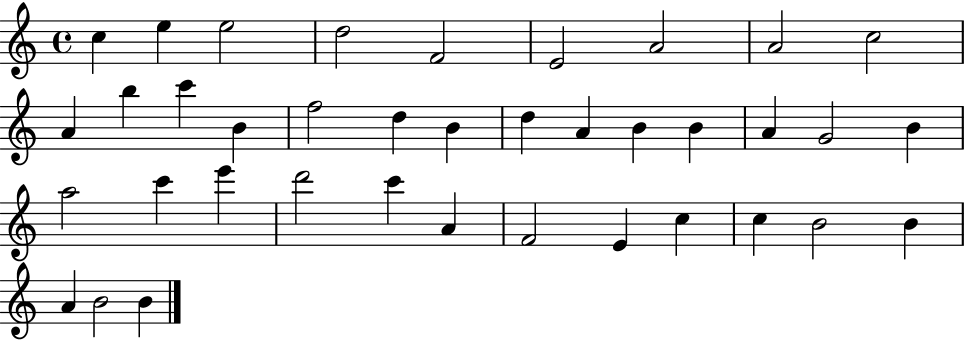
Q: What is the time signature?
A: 4/4